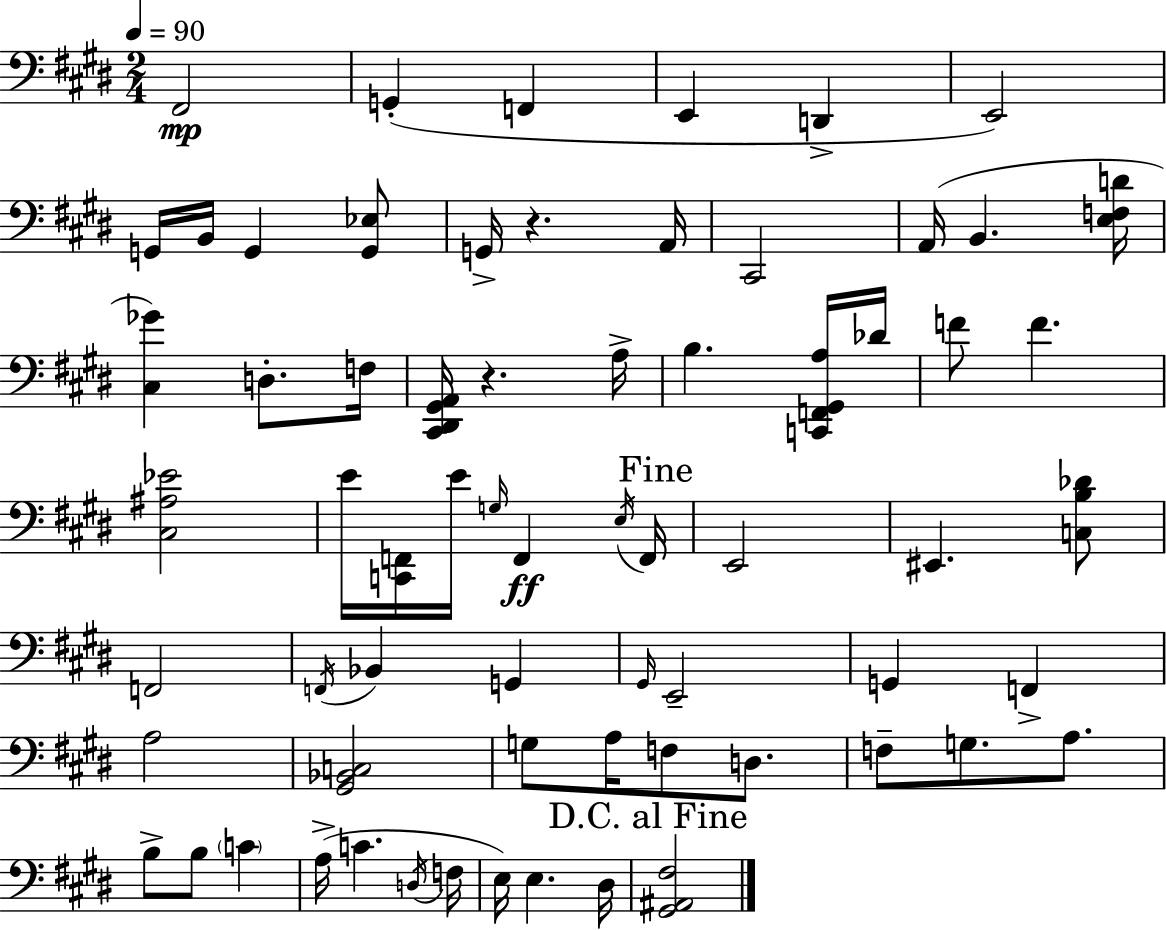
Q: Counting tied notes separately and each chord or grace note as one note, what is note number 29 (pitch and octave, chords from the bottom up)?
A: [C2,F2]